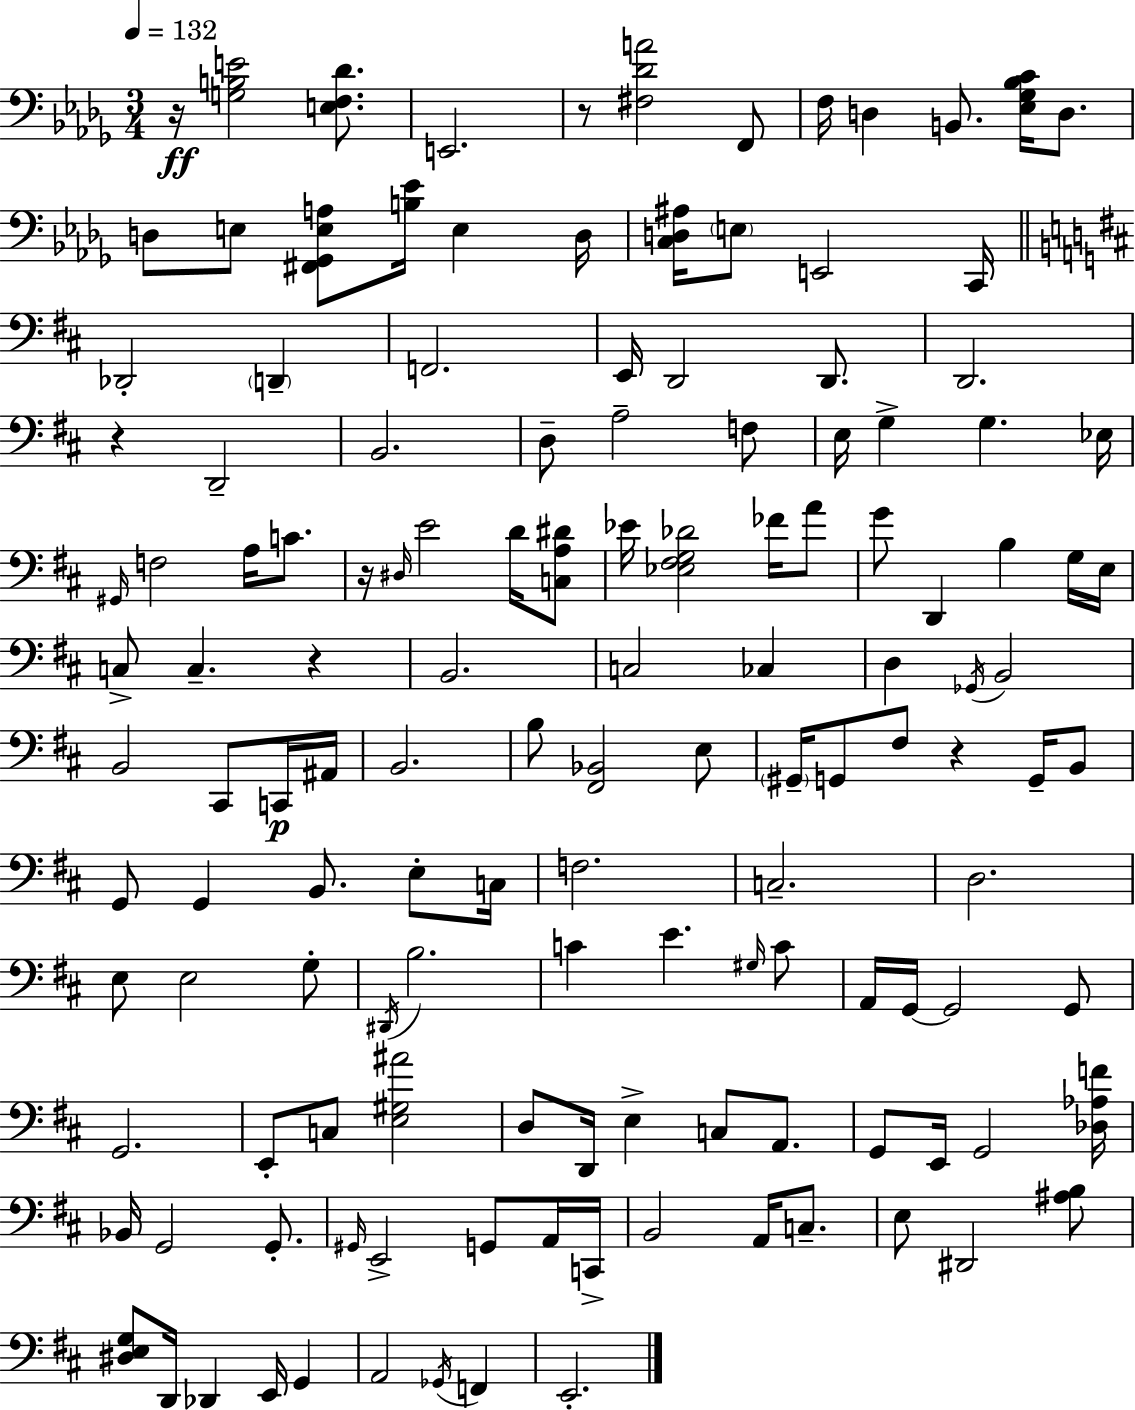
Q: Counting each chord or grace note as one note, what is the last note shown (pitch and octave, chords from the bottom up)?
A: E2